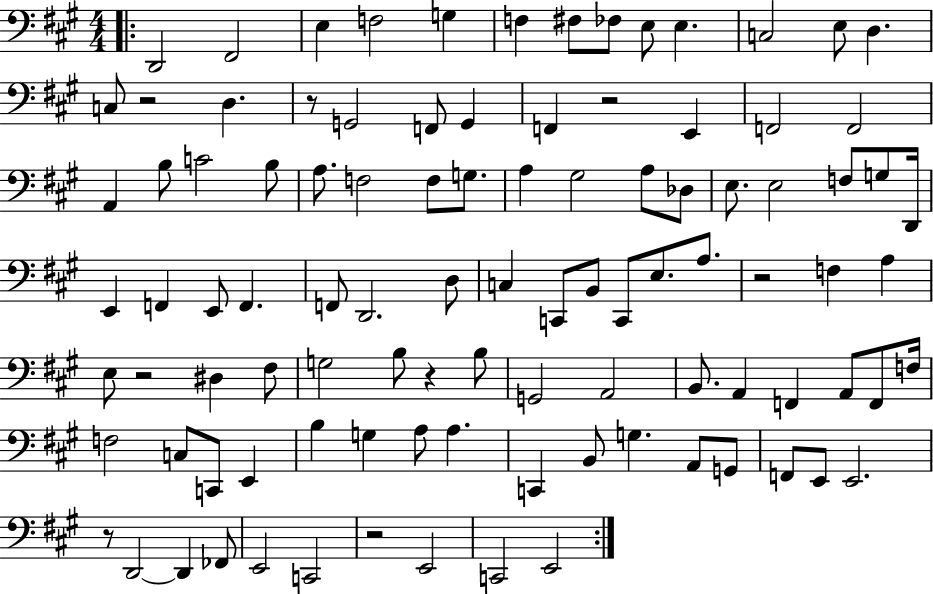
D2/h F#2/h E3/q F3/h G3/q F3/q F#3/e Fb3/e E3/e E3/q. C3/h E3/e D3/q. C3/e R/h D3/q. R/e G2/h F2/e G2/q F2/q R/h E2/q F2/h F2/h A2/q B3/e C4/h B3/e A3/e. F3/h F3/e G3/e. A3/q G#3/h A3/e Db3/e E3/e. E3/h F3/e G3/e D2/s E2/q F2/q E2/e F2/q. F2/e D2/h. D3/e C3/q C2/e B2/e C2/e E3/e. A3/e. R/h F3/q A3/q E3/e R/h D#3/q F#3/e G3/h B3/e R/q B3/e G2/h A2/h B2/e. A2/q F2/q A2/e F2/e F3/s F3/h C3/e C2/e E2/q B3/q G3/q A3/e A3/q. C2/q B2/e G3/q. A2/e G2/e F2/e E2/e E2/h. R/e D2/h D2/q Fb2/e E2/h C2/h R/h E2/h C2/h E2/h